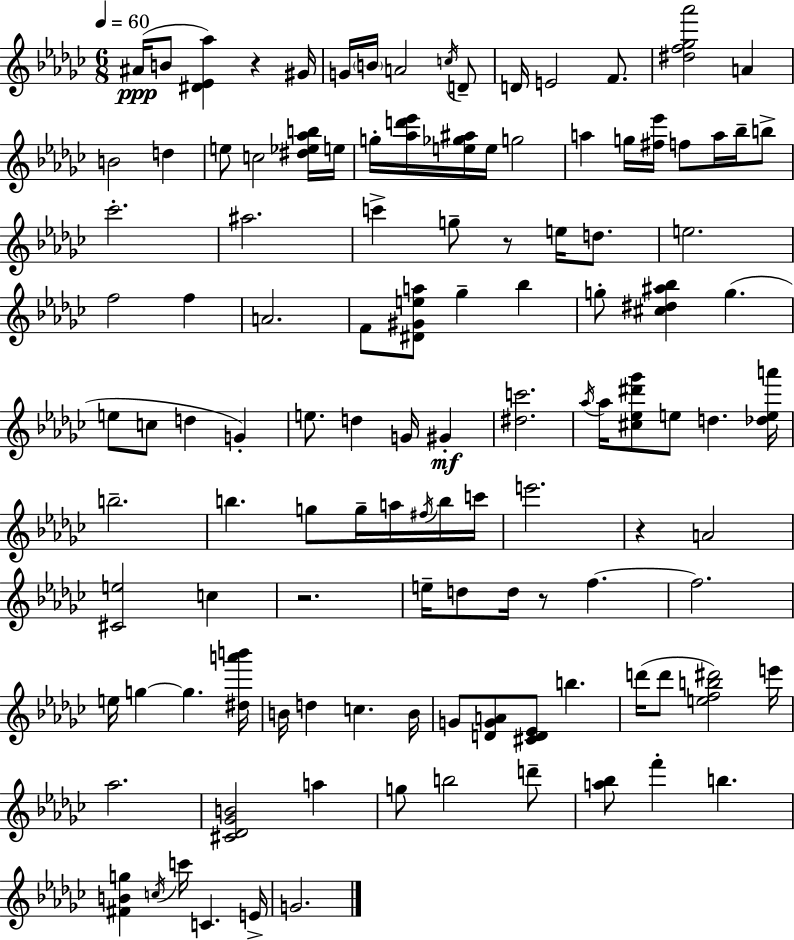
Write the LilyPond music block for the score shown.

{
  \clef treble
  \numericTimeSignature
  \time 6/8
  \key ees \minor
  \tempo 4 = 60
  ais'16(\ppp b'8 <dis' ees' aes''>4) r4 gis'16 | g'16 \parenthesize b'16 a'2 \acciaccatura { c''16 } d'8-- | d'16 e'2 f'8. | <dis'' f'' ges'' aes'''>2 a'4 | \break b'2 d''4 | e''8 c''2 <dis'' ees'' aes'' b''>16 e''16 | g''16-. <aes'' d''' ees'''>16 <e'' ges'' ais''>16 e''16 g''2 | a''4 g''16 <fis'' ees'''>16 f''8 a''16 bes''16-- b''8-> | \break ces'''2.-. | ais''2. | c'''4-> g''8-- r8 e''16 d''8. | e''2. | \break f''2 f''4 | a'2. | f'8 <dis' gis' e'' a''>8 ges''4-- bes''4 | g''8-. <cis'' dis'' ais'' bes''>4 g''4.( | \break e''8 c''8 d''4 g'4-.) | e''8. d''4 g'16 gis'4-.\mf | <dis'' c'''>2. | \acciaccatura { aes''16 } aes''16 <cis'' ees'' dis''' ges'''>8 e''8 d''4. <des'' e'' a'''>16 | \break b''2.-- | b''4. g''8 g''16-- a''16 \acciaccatura { fis''16 } b''16 c'''16 | e'''2. | r4 a'2 | \break <cis' e''>2 c''4 | r2. | e''16-- d''8 d''16 r8 f''4.~ | f''2. | \break e''16 g''4~ g''4. <dis'' a''' b'''>16 | b'16 d''4 c''4. b'16 | g'8 <d' g' a'>8 <cis' d' ees'>8 b''4. | d'''16( d'''8 <e'' f'' b'' dis'''>2) e'''16 | \break aes''2. | <cis' des' ges' b'>2 a''4 | g''8 b''2 d'''8-- | <a'' bes''>8 f'''4-. b''4. | \break <fis' b' g''>4 \acciaccatura { c''16 } c'''16 c'4. e'16-> | g'2. | \bar "|."
}